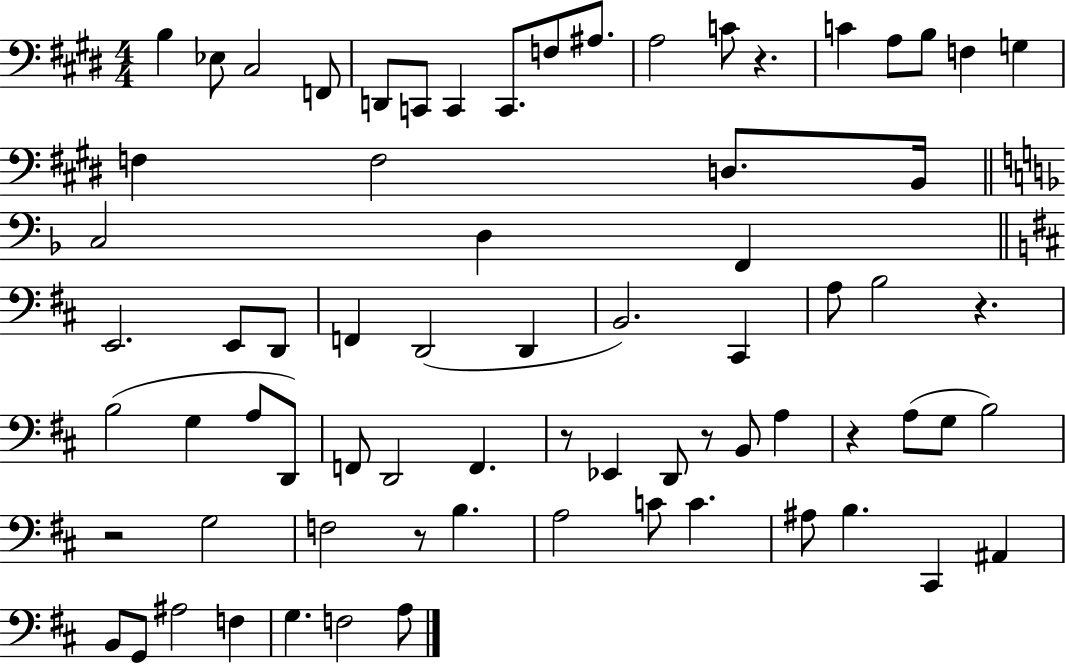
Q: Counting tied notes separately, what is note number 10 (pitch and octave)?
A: A#3